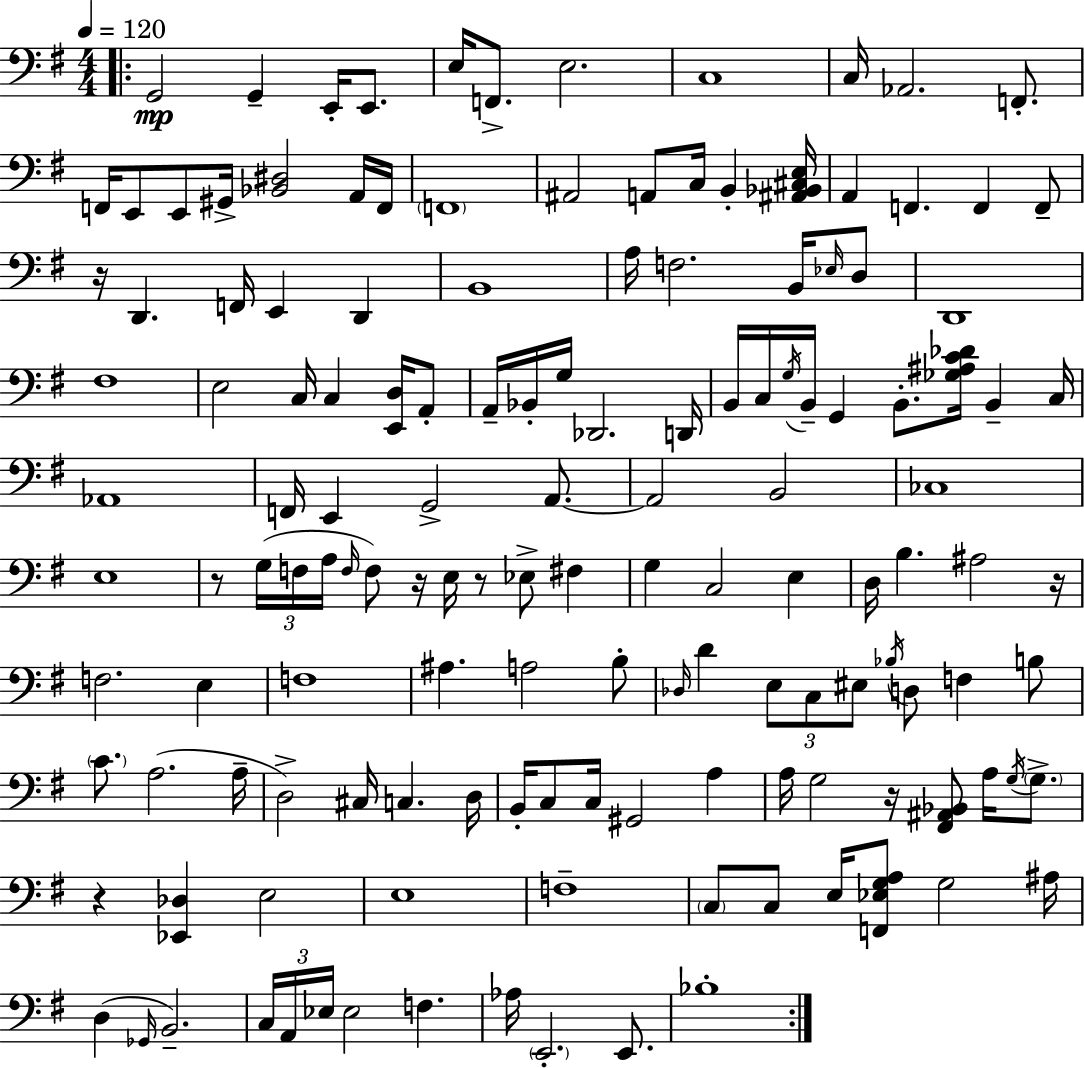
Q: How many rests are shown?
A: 7